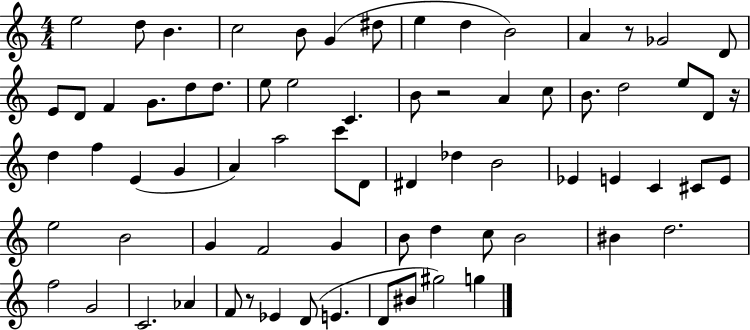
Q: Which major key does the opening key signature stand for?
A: C major